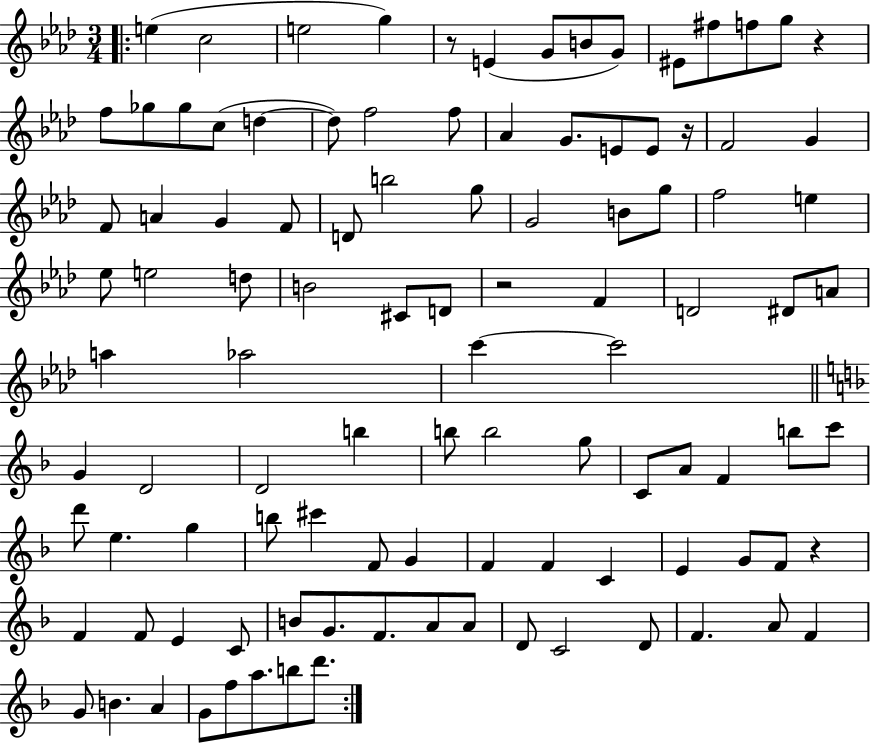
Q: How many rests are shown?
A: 5